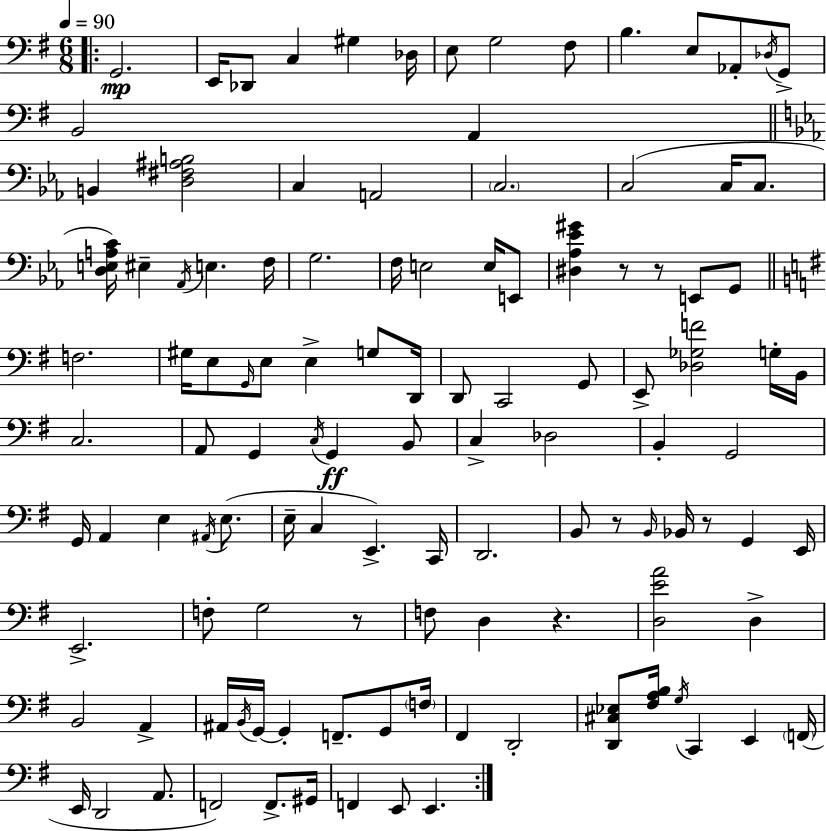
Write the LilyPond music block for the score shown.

{
  \clef bass
  \numericTimeSignature
  \time 6/8
  \key e \minor
  \tempo 4 = 90
  \repeat volta 2 { \bar ".|:" g,2.\mp | e,16 des,8 c4 gis4 des16 | e8 g2 fis8 | b4. e8 aes,8-. \acciaccatura { des16 } g,8-> | \break b,2 a,4 | \bar "||" \break \key ees \major b,4 <d fis ais b>2 | c4 a,2 | \parenthesize c2. | c2( c16 c8. | \break <d e a c'>16) eis4-- \acciaccatura { aes,16 } e4. f16 | g2. | f16 e2 e16 e,8 | <dis aes ees' gis'>4 r8 r8 e,8 g,8 | \break \bar "||" \break \key e \minor f2. | gis16 e8 \grace { g,16 } e8 e4-> g8 d,16 | d,8 c,2 g,8 | e,8-> <des ges f'>2 g16-. b,16 | \break c2. | a,8 g,4 \acciaccatura { c16 } g,4\ff b,8 | c4-> des2 | b,4-. g,2 | \break g,16 a,4 e4 \acciaccatura { ais,16 } e8.( | e16-- c4 e,4.->) c,16 | d,2. | b,8 r8 \grace { b,16 } bes,16 r8 g,4 e,16 | \break e,2.-> | f8-. g2 r8 | f8 d4 r4. | <d e' a'>2 d4-> | \break b,2 a,4-> | ais,16 \acciaccatura { b,16 } g,16~ g,4-. f,8.-- g,8 \parenthesize f16 | fis,4 d,2-. | <d, cis ees>8 <fis a b>16 \acciaccatura { g16 } c,4 e,4 \parenthesize f,16( | \break e,16 d,2 a,8. | f,2) f,8.-> gis,16 | f,4 e,8 e,4. | }
}